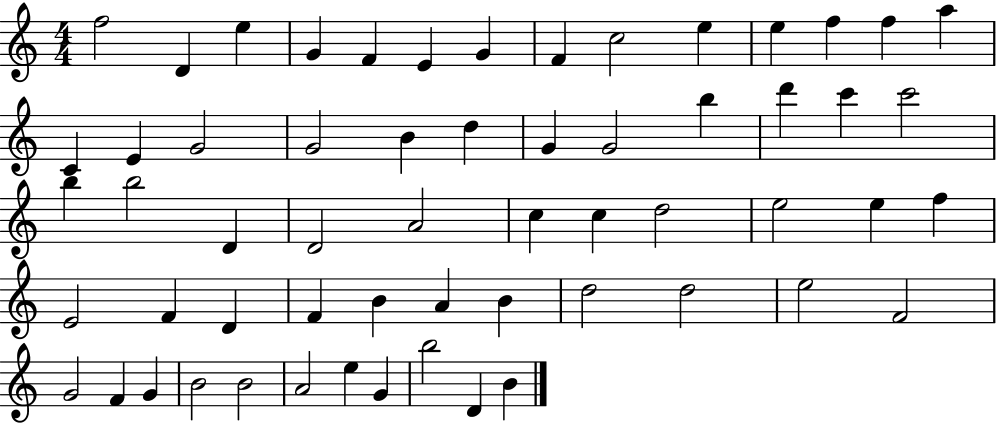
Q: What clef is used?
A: treble